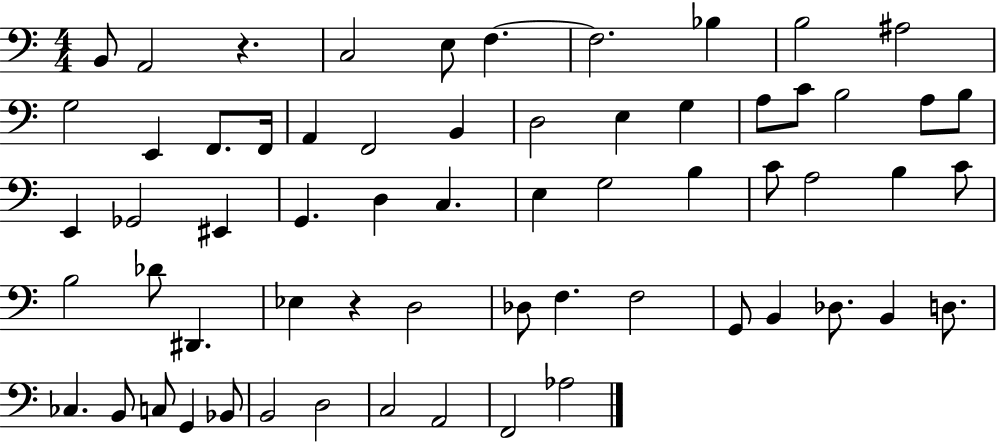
X:1
T:
M:4/4
L:1/8
K:C clef=bass
B,, A,,4 z3 | C,4 E, F,3- | F,6 _B,2 | B,4 ^A,4 |
G,4 E,,2 F,,3/2 F,,/2 | A,,2 F,,4 B,,2 | D,4 E,2 G,2 | A, C B,4 A, B, |
E,,2 _G,,4 ^E,,2 | G,,3 D,2 C,3 | E,2 G,4 B,2 | C A,4 B,2 C |
B,4 _D ^D,,3 | _E,2 z2 D,4 | _D, F,3 F,4 | G,, B,,2 _D,3/2 B,,2 =D,3/2 |
_C,3 B,, =C, G,,2 _B,, | B,,4 D,4 | C,4 A,,4 | F,,4 _A,4 |]